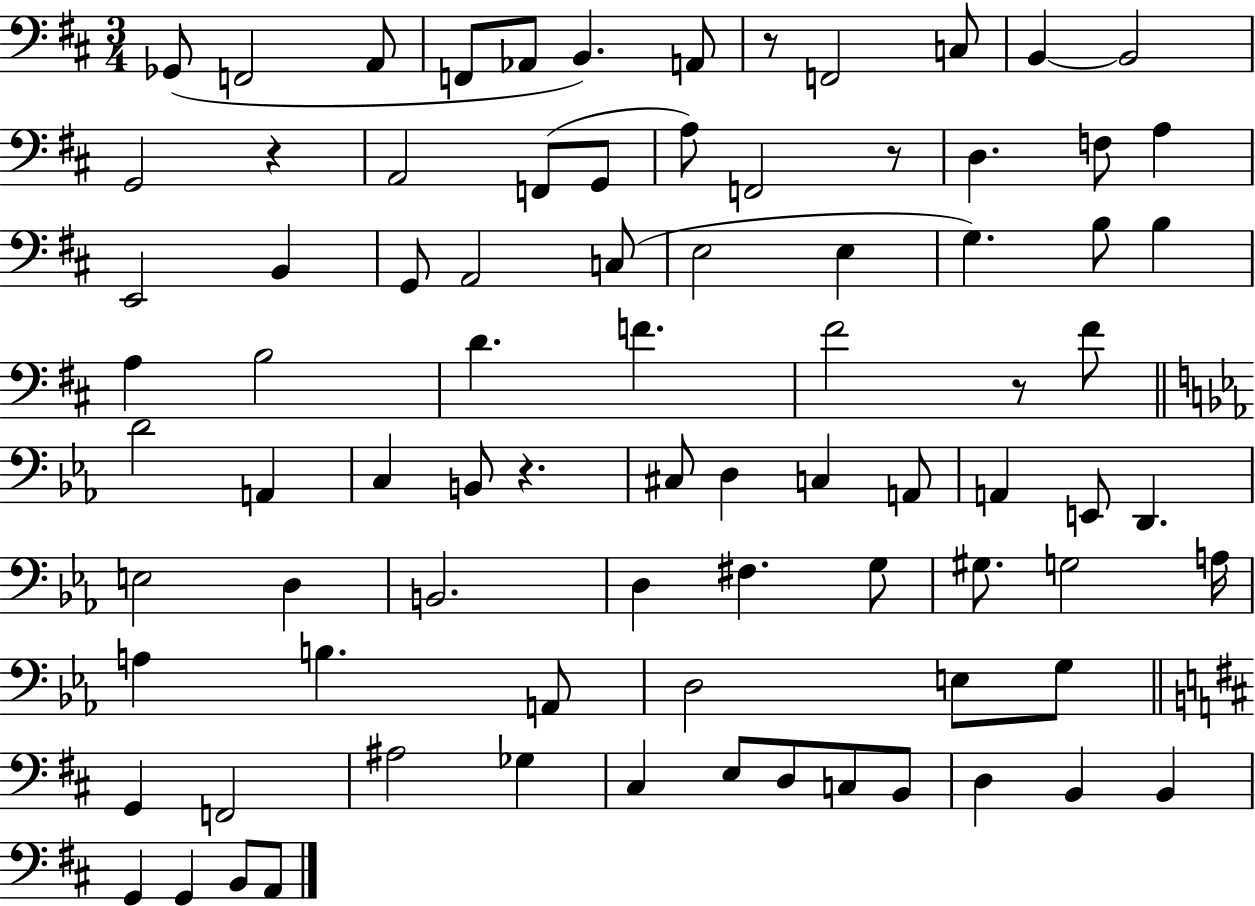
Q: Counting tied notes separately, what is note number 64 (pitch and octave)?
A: F2